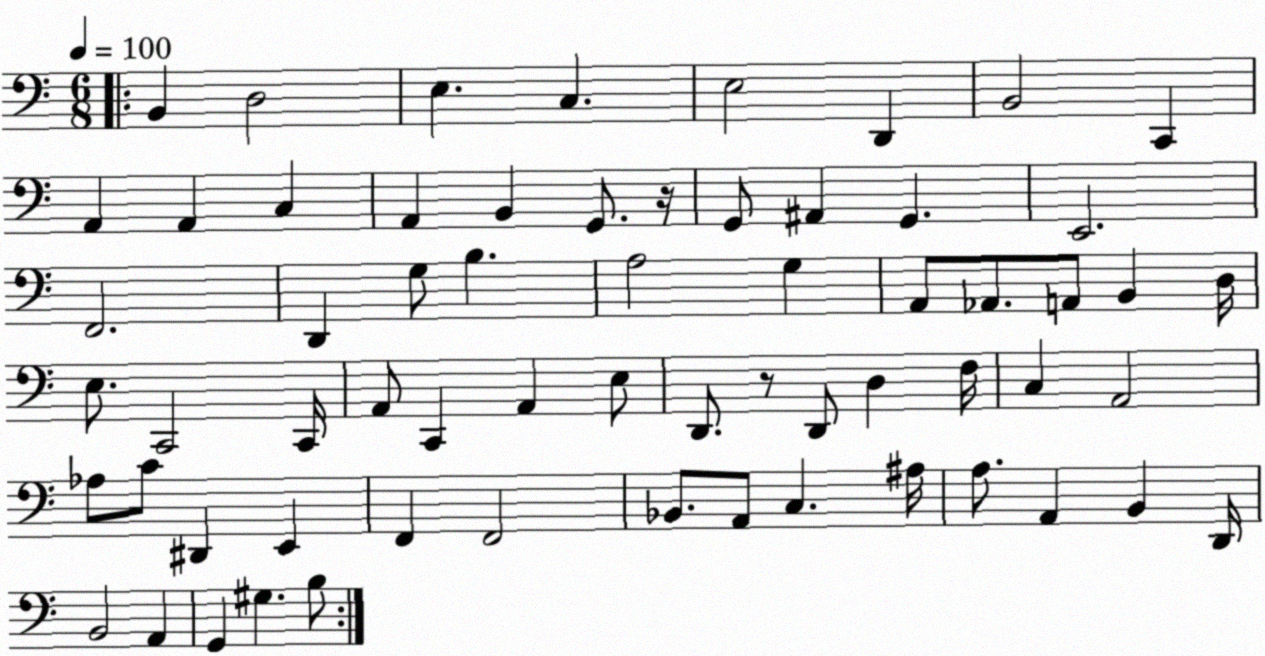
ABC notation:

X:1
T:
M:6/8
L:1/8
Q:1/4=100
K:C clef=bass
|: B,,2 D,4 | E,3 C,3 | E,4 D,,2 | B,,4 C,,2 |
A,,2 A,,2 C,2 | A,,2 B,,2 G,,3/2 z/2 | G,, ^A,,2 G,,3 | E,,6 |
F,,6 | D,,2 G, B,3 | A,4 G,2 | A,, _A,,3/2 =A,, B,,2 D,/2 |
E,3/2 C,,4 C,,/2 | A,, C,,2 A,,2 E, | D,,3/2 z D,, D,2 F,/2 | C,2 A,,4 |
_A, C ^D,,2 E,,2 | F,,2 F,,4 | _B,,3/2 A,, C,3 ^A,/2 | A,3/2 A,,2 B,,2 D,,/2 |
B,,4 A,,2 | G,,2 ^G,3 B, :|